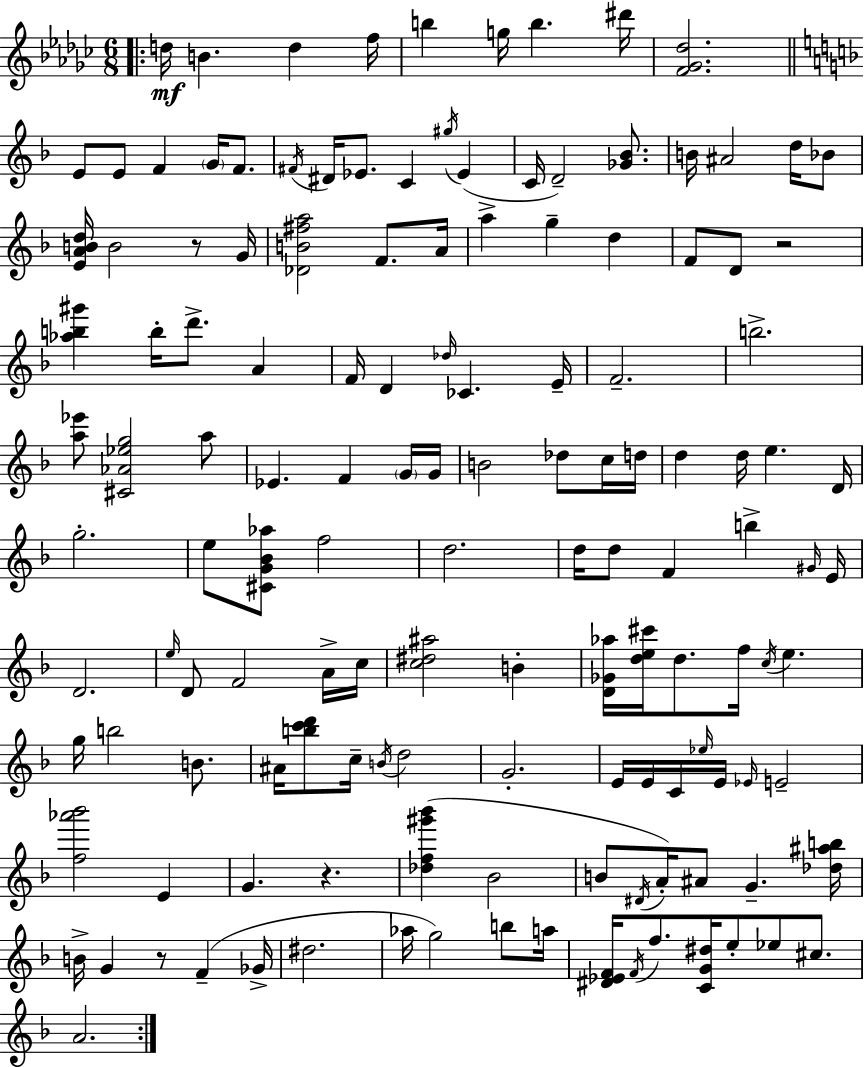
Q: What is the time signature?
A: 6/8